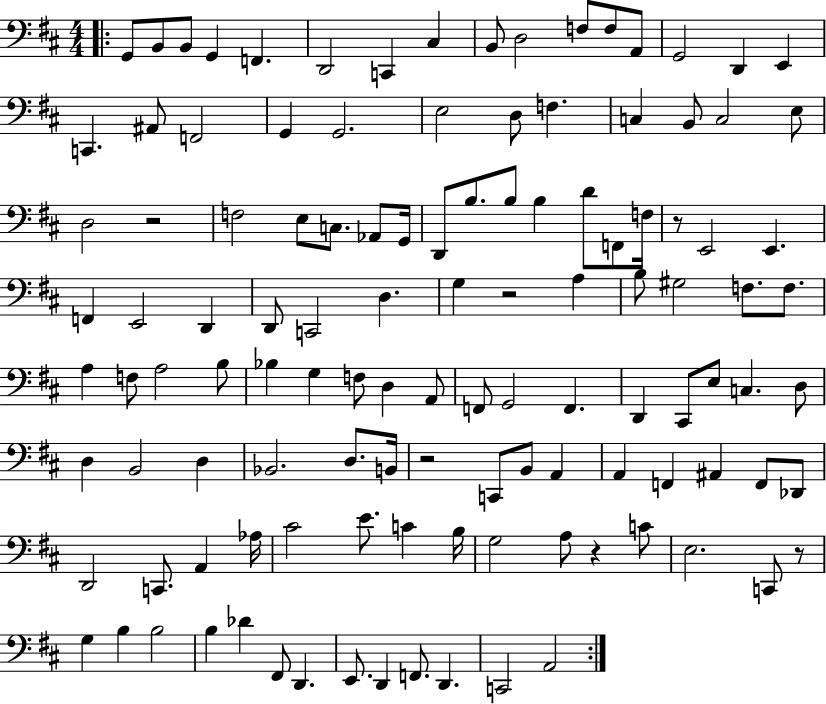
{
  \clef bass
  \numericTimeSignature
  \time 4/4
  \key d \major
  \repeat volta 2 { \bar ".|:" g,8 b,8 b,8 g,4 f,4. | d,2 c,4 cis4 | b,8 d2 f8 f8 a,8 | g,2 d,4 e,4 | \break c,4. ais,8 f,2 | g,4 g,2. | e2 d8 f4. | c4 b,8 c2 e8 | \break d2 r2 | f2 e8 c8. aes,8 g,16 | d,8 b8. b8 b4 d'8 f,8 f16 | r8 e,2 e,4. | \break f,4 e,2 d,4 | d,8 c,2 d4. | g4 r2 a4 | b8 gis2 f8. f8. | \break a4 f8 a2 b8 | bes4 g4 f8 d4 a,8 | f,8 g,2 f,4. | d,4 cis,8 e8 c4. d8 | \break d4 b,2 d4 | bes,2. d8. b,16 | r2 c,8 b,8 a,4 | a,4 f,4 ais,4 f,8 des,8 | \break d,2 c,8. a,4 aes16 | cis'2 e'8. c'4 b16 | g2 a8 r4 c'8 | e2. c,8 r8 | \break g4 b4 b2 | b4 des'4 fis,8 d,4. | e,8. d,4 f,8. d,4. | c,2 a,2 | \break }
}